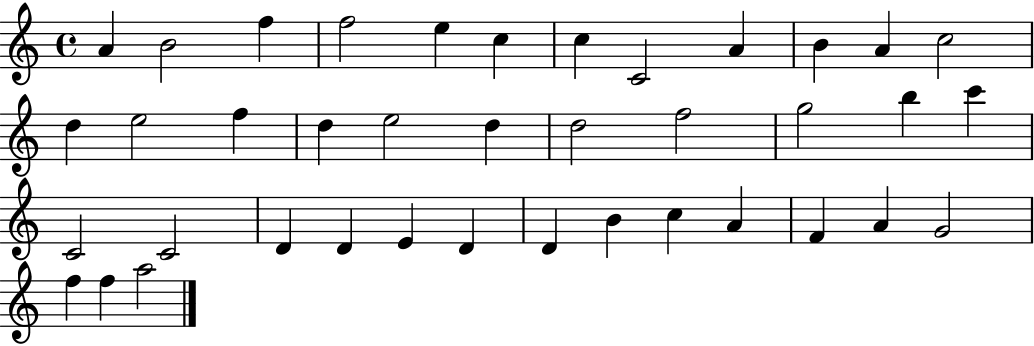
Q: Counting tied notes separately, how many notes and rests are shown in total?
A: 39